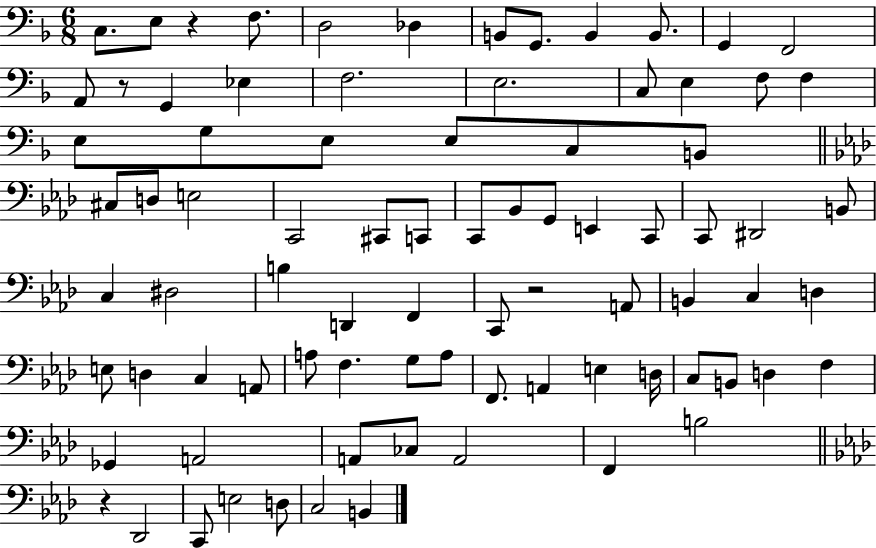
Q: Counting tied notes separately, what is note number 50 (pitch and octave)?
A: D3